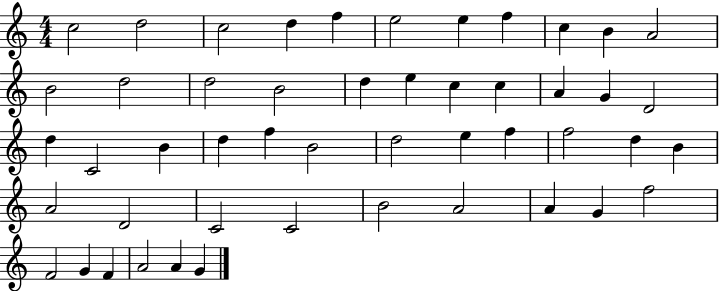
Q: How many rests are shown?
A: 0